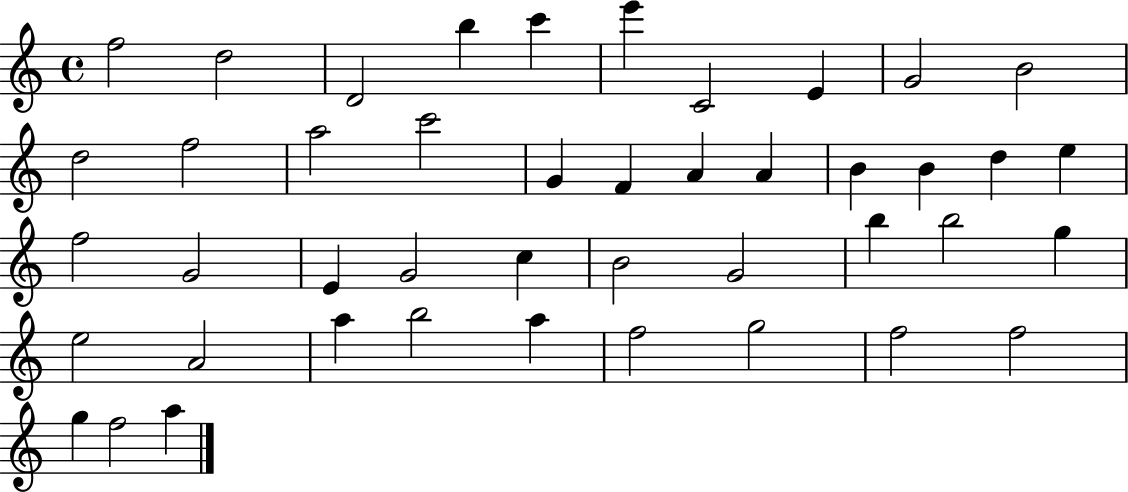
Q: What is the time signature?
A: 4/4